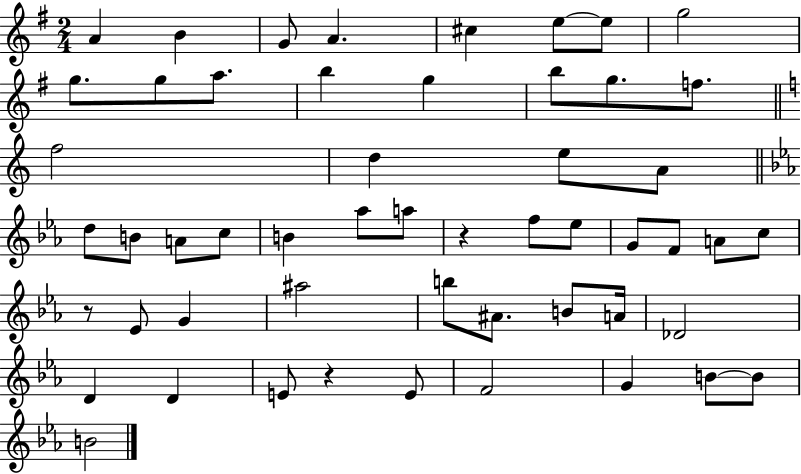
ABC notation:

X:1
T:
M:2/4
L:1/8
K:G
A2 B2 | G A3 | ^c2 e- e | g4 |
g3/2 g a3/2 | b2 g2 | b g3/2 =f3/2 ||
K:C
f4 | d2 e A ||
K:Cm
d =B =A c | =B2 a =a | z2 f e | G F =A c |
z E G2 | ^a4 | =b ^A3/2 =B =A/2 | _D4 |
D2 D2 | =E z2 =E | F4 | G2 =B- =B |
=B4 |]